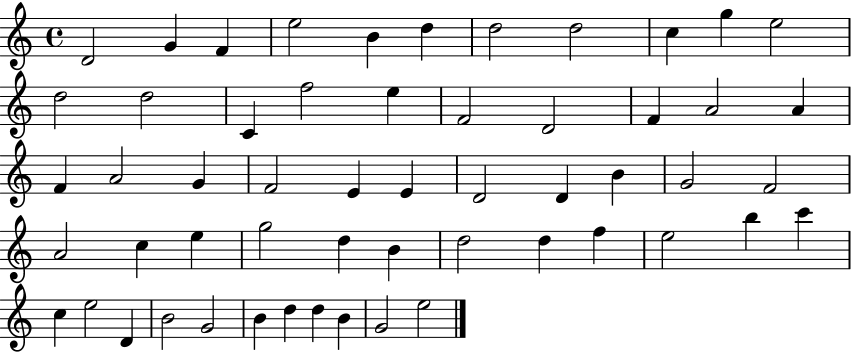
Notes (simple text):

D4/h G4/q F4/q E5/h B4/q D5/q D5/h D5/h C5/q G5/q E5/h D5/h D5/h C4/q F5/h E5/q F4/h D4/h F4/q A4/h A4/q F4/q A4/h G4/q F4/h E4/q E4/q D4/h D4/q B4/q G4/h F4/h A4/h C5/q E5/q G5/h D5/q B4/q D5/h D5/q F5/q E5/h B5/q C6/q C5/q E5/h D4/q B4/h G4/h B4/q D5/q D5/q B4/q G4/h E5/h